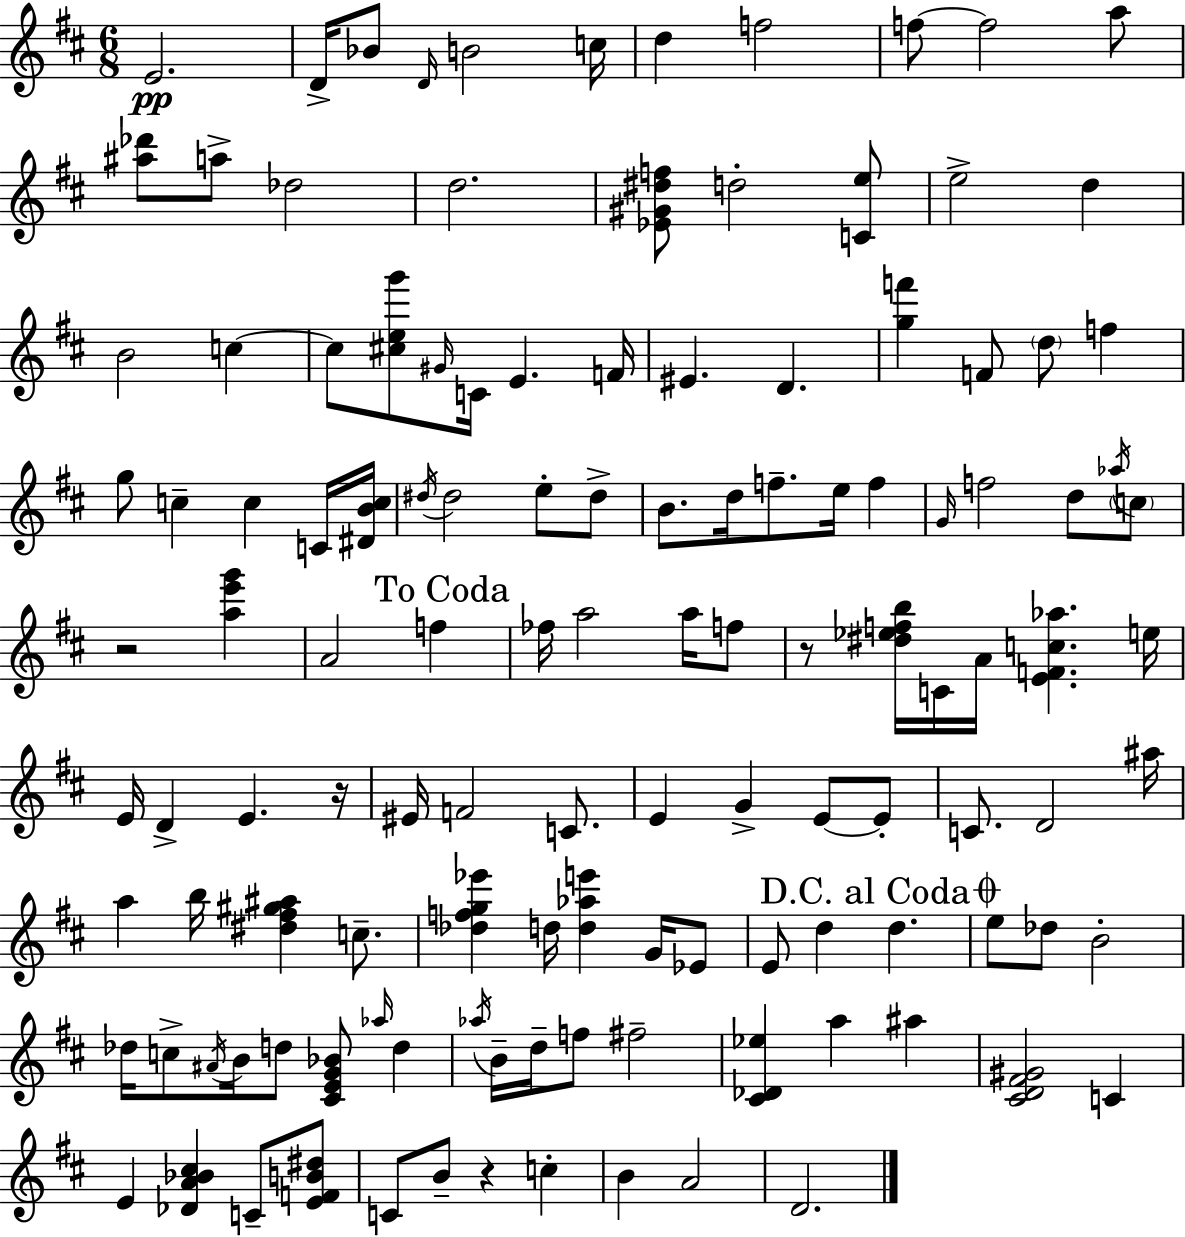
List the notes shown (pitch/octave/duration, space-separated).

E4/h. D4/s Bb4/e {D4/s} B4/h C5/s D5/q F5/h F5/e F5/h A5/e [A#5,Db6]/e A5/e Db5/h D5/h. [Eb4,G#4,D#5,F5]/e D5/h [C4,E5]/e E5/h D5/q B4/h C5/q C5/e [C#5,E5,G6]/e {G#4/s} C4/s E4/q. F4/s E#4/q. D4/q. [G5,F6]/q F4/e D5/e F5/q G5/e C5/q C5/q C4/s [D#4,B4,C5]/s {D#5/s} D#5/h E5/e D#5/e B4/e. D5/s F5/e. E5/s F5/q {G4/s} F5/h D5/e {Ab5/s} C5/e R/h [A5,E6,G6]/q A4/h F5/q Fb5/s A5/h A5/s F5/e R/e [D#5,Eb5,F5,B5]/s C4/s A4/s [E4,F4,C5,Ab5]/q. E5/s E4/s D4/q E4/q. R/s E#4/s F4/h C4/e. E4/q G4/q E4/e E4/e C4/e. D4/h A#5/s A5/q B5/s [D#5,F#5,G#5,A#5]/q C5/e. [Db5,F5,G5,Eb6]/q D5/s [D5,Ab5,E6]/q G4/s Eb4/e E4/e D5/q D5/q. E5/e Db5/e B4/h Db5/s C5/e {A#4/s} B4/s D5/e [C#4,E4,G4,Bb4]/e {Ab5/s} D5/q {Ab5/s} B4/s D5/s F5/e F#5/h [C#4,Db4,Eb5]/q A5/q A#5/q [C#4,D4,F#4,G#4]/h C4/q E4/q [Db4,A4,Bb4,C#5]/q C4/e [E4,F4,B4,D#5]/e C4/e B4/e R/q C5/q B4/q A4/h D4/h.